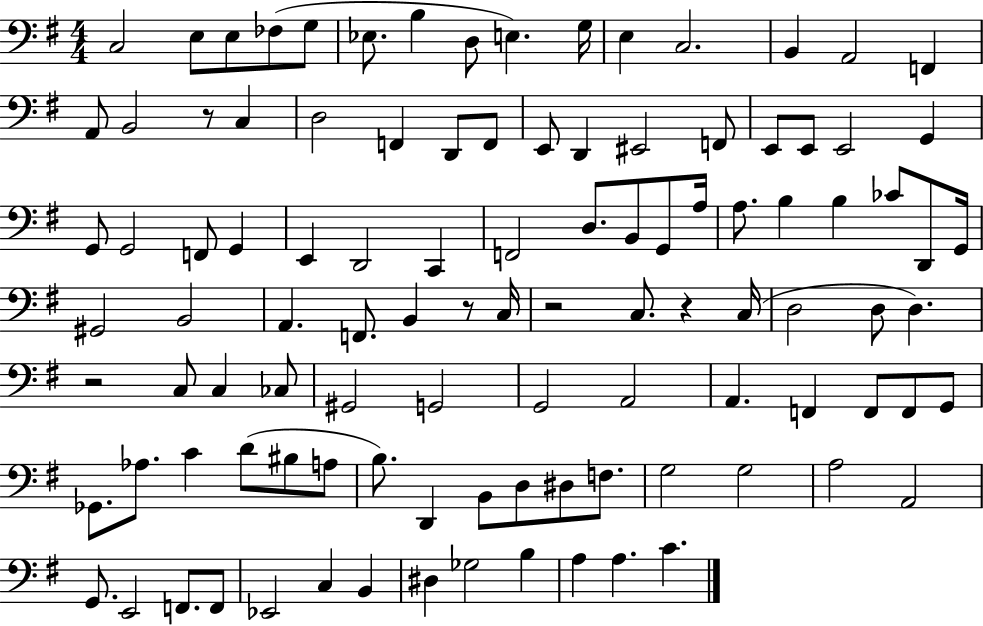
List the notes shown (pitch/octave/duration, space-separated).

C3/h E3/e E3/e Fb3/e G3/e Eb3/e. B3/q D3/e E3/q. G3/s E3/q C3/h. B2/q A2/h F2/q A2/e B2/h R/e C3/q D3/h F2/q D2/e F2/e E2/e D2/q E#2/h F2/e E2/e E2/e E2/h G2/q G2/e G2/h F2/e G2/q E2/q D2/h C2/q F2/h D3/e. B2/e G2/e A3/s A3/e. B3/q B3/q Cb4/e D2/e G2/s G#2/h B2/h A2/q. F2/e. B2/q R/e C3/s R/h C3/e. R/q C3/s D3/h D3/e D3/q. R/h C3/e C3/q Cb3/e G#2/h G2/h G2/h A2/h A2/q. F2/q F2/e F2/e G2/e Gb2/e. Ab3/e. C4/q D4/e B#3/e A3/e B3/e. D2/q B2/e D3/e D#3/e F3/e. G3/h G3/h A3/h A2/h G2/e. E2/h F2/e. F2/e Eb2/h C3/q B2/q D#3/q Gb3/h B3/q A3/q A3/q. C4/q.